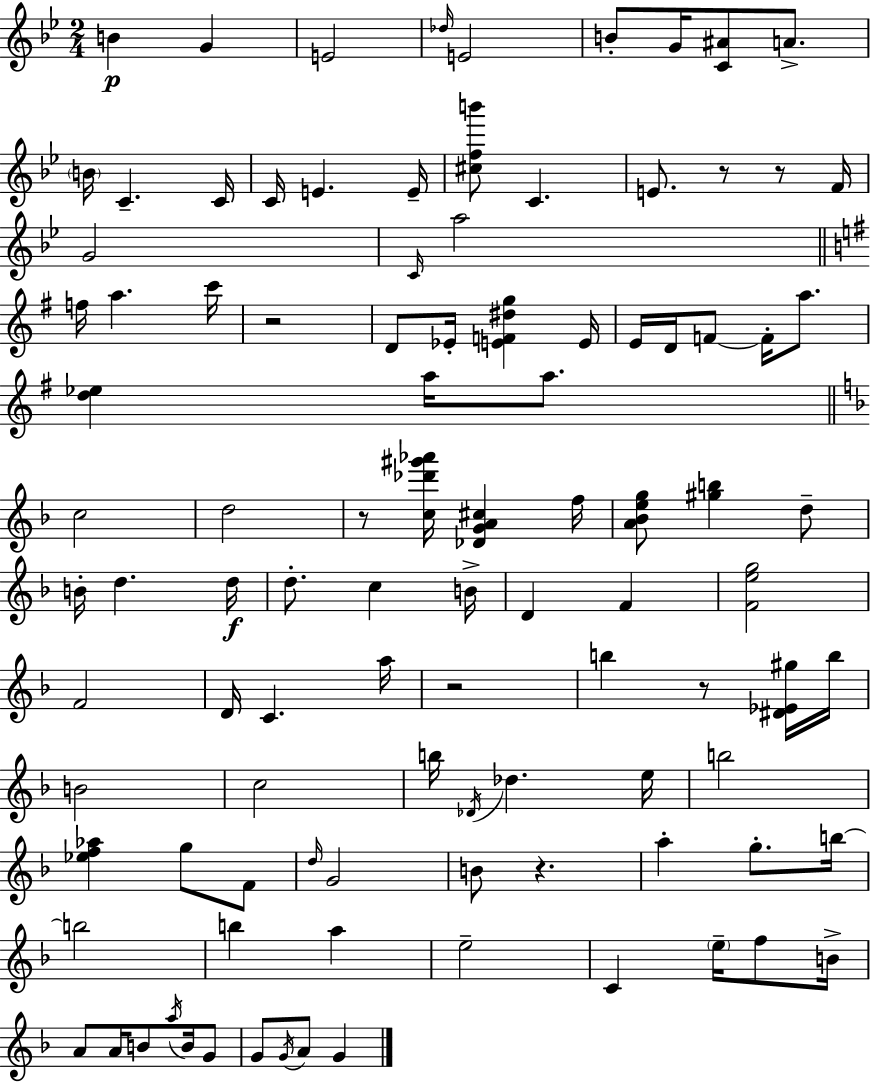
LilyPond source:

{
  \clef treble
  \numericTimeSignature
  \time 2/4
  \key g \minor
  b'4\p g'4 | e'2 | \grace { des''16 } e'2 | b'8-. g'16 <c' ais'>8 a'8.-> | \break \parenthesize b'16 c'4.-- c'16 | c'16 e'4. e'16-- | <cis'' f'' b'''>8 c'4. | e'8. r8 r8 f'16 | \break g'2 | \grace { c'16 } a''2 | \bar "||" \break \key g \major f''16 a''4. c'''16 | r2 | d'8 ees'16-. <e' f' dis'' g''>4 e'16 | e'16 d'16 f'8~ f'16-. a''8. | \break <d'' ees''>4 a''16 a''8. | \bar "||" \break \key f \major c''2 | d''2 | r8 <c'' des''' gis''' aes'''>16 <des' g' a' cis''>4 f''16 | <a' bes' e'' g''>8 <gis'' b''>4 d''8-- | \break b'16-. d''4. d''16\f | d''8.-. c''4 b'16-> | d'4 f'4 | <f' e'' g''>2 | \break f'2 | d'16 c'4. a''16 | r2 | b''4 r8 <dis' ees' gis''>16 b''16 | \break b'2 | c''2 | b''16 \acciaccatura { des'16 } des''4. e''16 | b''2 | \break <ees'' f'' aes''>4 g''8 f'8 | \grace { d''16 } g'2 | b'8 r4. | a''4-. g''8.-. b''16~ | \break b''2 | b''4 a''4 | e''2-- | c'4 \parenthesize e''16-- f''8 b'16-> | \break a'8 a'16 b'8 \acciaccatura { a''16 } b'16 g'8 | g'8 \acciaccatura { g'16 } a'8 g'4 | \bar "|."
}